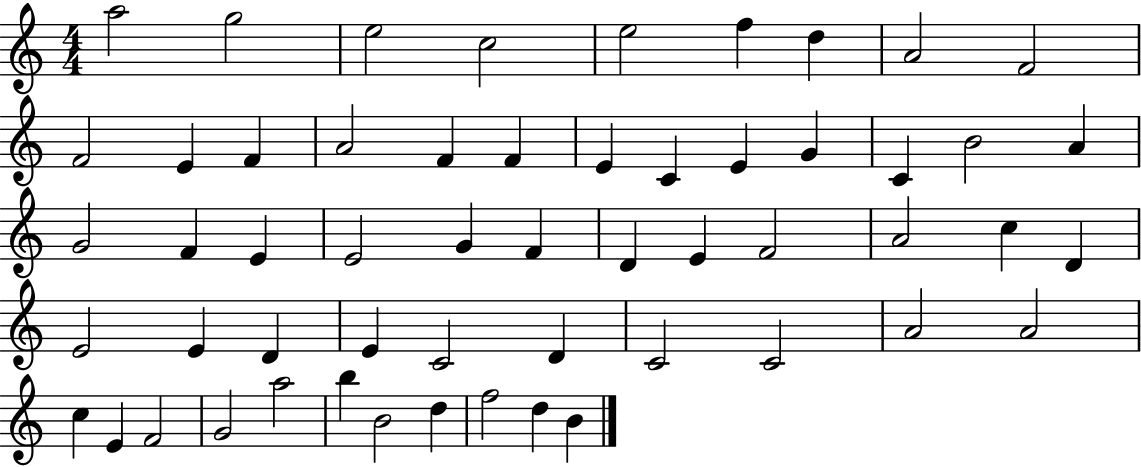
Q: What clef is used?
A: treble